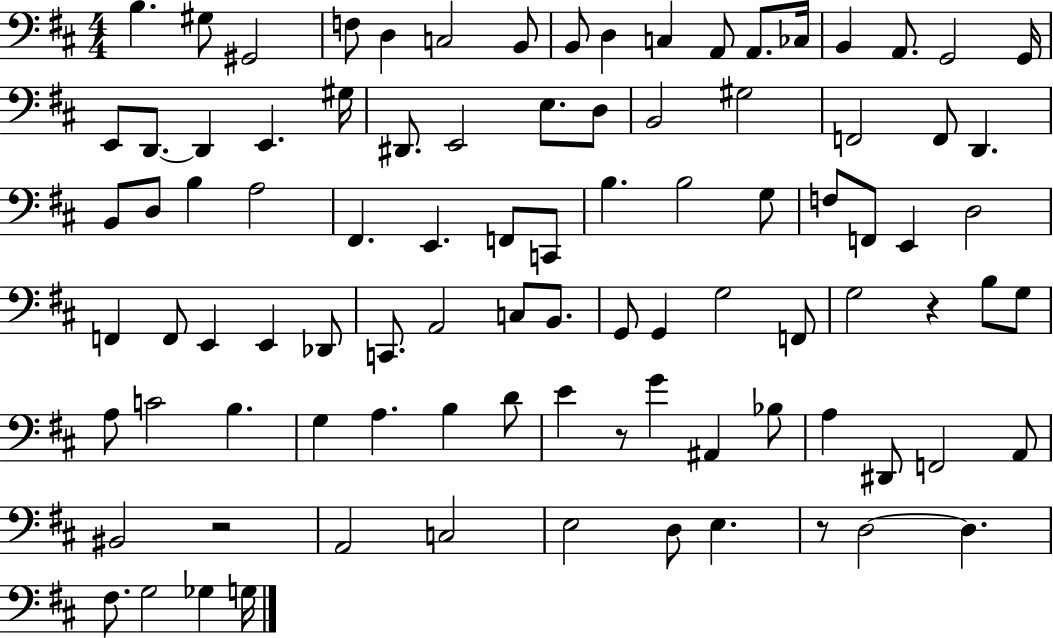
B3/q. G#3/e G#2/h F3/e D3/q C3/h B2/e B2/e D3/q C3/q A2/e A2/e. Cb3/s B2/q A2/e. G2/h G2/s E2/e D2/e. D2/q E2/q. G#3/s D#2/e. E2/h E3/e. D3/e B2/h G#3/h F2/h F2/e D2/q. B2/e D3/e B3/q A3/h F#2/q. E2/q. F2/e C2/e B3/q. B3/h G3/e F3/e F2/e E2/q D3/h F2/q F2/e E2/q E2/q Db2/e C2/e. A2/h C3/e B2/e. G2/e G2/q G3/h F2/e G3/h R/q B3/e G3/e A3/e C4/h B3/q. G3/q A3/q. B3/q D4/e E4/q R/e G4/q A#2/q Bb3/e A3/q D#2/e F2/h A2/e B#2/h R/h A2/h C3/h E3/h D3/e E3/q. R/e D3/h D3/q. F#3/e. G3/h Gb3/q G3/s